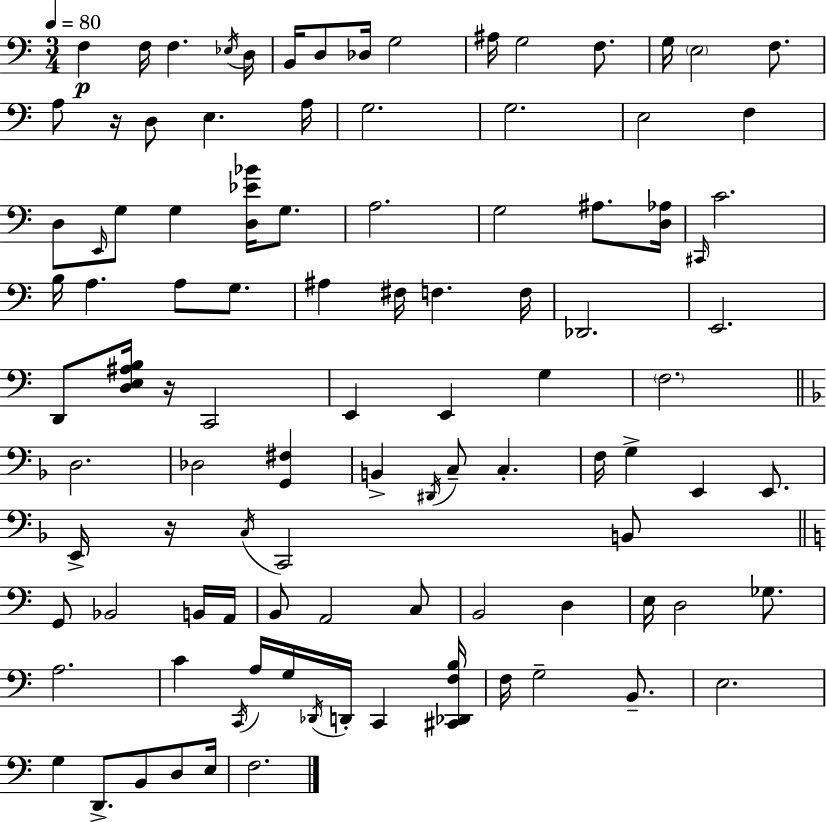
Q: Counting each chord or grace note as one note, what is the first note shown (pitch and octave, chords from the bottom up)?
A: F3